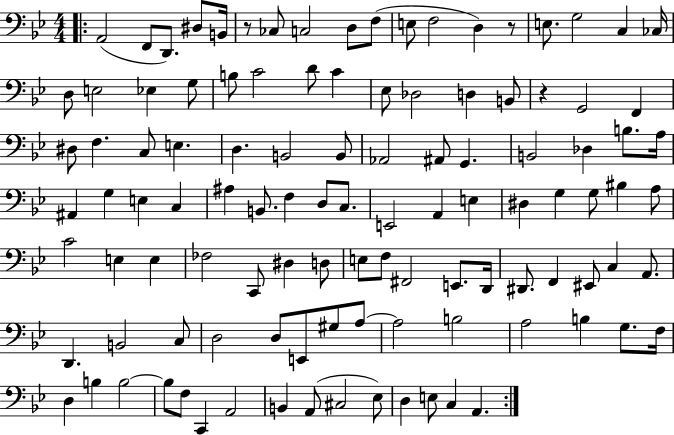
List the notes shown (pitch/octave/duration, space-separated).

A2/h F2/e D2/e. D#3/e B2/s R/e Cb3/e C3/h D3/e F3/e E3/e F3/h D3/q R/e E3/e. G3/h C3/q Cb3/s D3/e E3/h Eb3/q G3/e B3/e C4/h D4/e C4/q Eb3/e Db3/h D3/q B2/e R/q G2/h F2/q D#3/e F3/q. C3/e E3/q. D3/q. B2/h B2/e Ab2/h A#2/e G2/q. B2/h Db3/q B3/e. A3/s A#2/q G3/q E3/q C3/q A#3/q B2/e. F3/q D3/e C3/e. E2/h A2/q E3/q D#3/q G3/q G3/e B#3/q A3/e C4/h E3/q E3/q Fb3/h C2/e D#3/q D3/e E3/e F3/e F#2/h E2/e. D2/s D#2/e. F2/q E#2/e C3/q A2/e. D2/q. B2/h C3/e D3/h D3/e E2/e G#3/e A3/e A3/h B3/h A3/h B3/q G3/e. F3/s D3/q B3/q B3/h B3/e F3/e C2/q A2/h B2/q A2/e C#3/h Eb3/e D3/q E3/e C3/q A2/q.